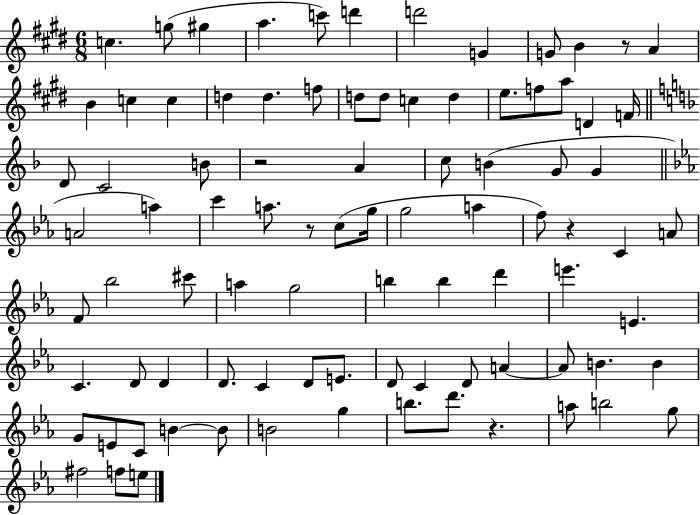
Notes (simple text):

C5/q. G5/e G#5/q A5/q. C6/e D6/q D6/h G4/q G4/e B4/q R/e A4/q B4/q C5/q C5/q D5/q D5/q. F5/e D5/e D5/e C5/q D5/q E5/e. F5/e A5/e D4/q F4/s D4/e C4/h B4/e R/h A4/q C5/e B4/q G4/e G4/q A4/h A5/q C6/q A5/e. R/e C5/e G5/s G5/h A5/q F5/e R/q C4/q A4/e F4/e Bb5/h C#6/e A5/q G5/h B5/q B5/q D6/q E6/q. E4/q. C4/q. D4/e D4/q D4/e. C4/q D4/e E4/e. D4/e C4/q D4/e A4/q A4/e B4/q. B4/q G4/e E4/e C4/e B4/q B4/e B4/h G5/q B5/e. D6/e. R/q. A5/e B5/h G5/e F#5/h F5/e E5/e